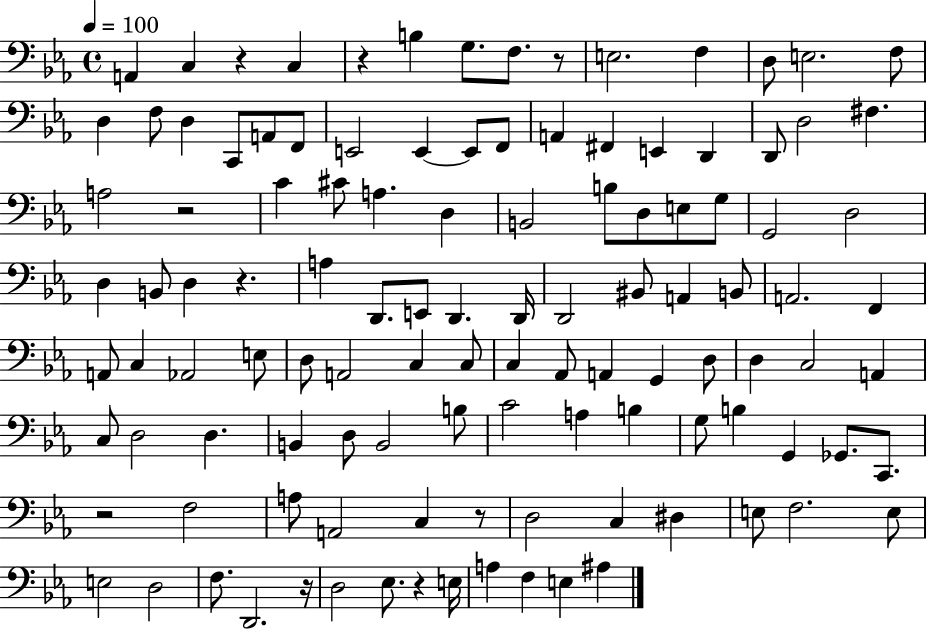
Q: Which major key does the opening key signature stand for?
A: Eb major